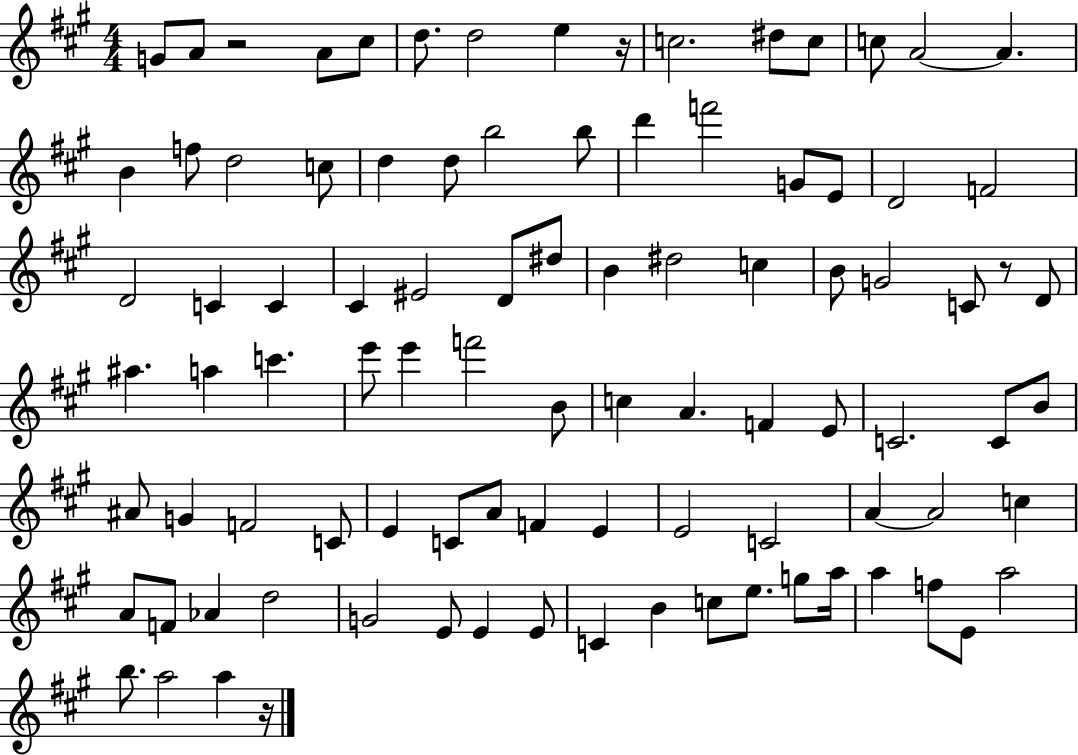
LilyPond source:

{
  \clef treble
  \numericTimeSignature
  \time 4/4
  \key a \major
  g'8 a'8 r2 a'8 cis''8 | d''8. d''2 e''4 r16 | c''2. dis''8 c''8 | c''8 a'2~ a'4. | \break b'4 f''8 d''2 c''8 | d''4 d''8 b''2 b''8 | d'''4 f'''2 g'8 e'8 | d'2 f'2 | \break d'2 c'4 c'4 | cis'4 eis'2 d'8 dis''8 | b'4 dis''2 c''4 | b'8 g'2 c'8 r8 d'8 | \break ais''4. a''4 c'''4. | e'''8 e'''4 f'''2 b'8 | c''4 a'4. f'4 e'8 | c'2. c'8 b'8 | \break ais'8 g'4 f'2 c'8 | e'4 c'8 a'8 f'4 e'4 | e'2 c'2 | a'4~ a'2 c''4 | \break a'8 f'8 aes'4 d''2 | g'2 e'8 e'4 e'8 | c'4 b'4 c''8 e''8. g''8 a''16 | a''4 f''8 e'8 a''2 | \break b''8. a''2 a''4 r16 | \bar "|."
}